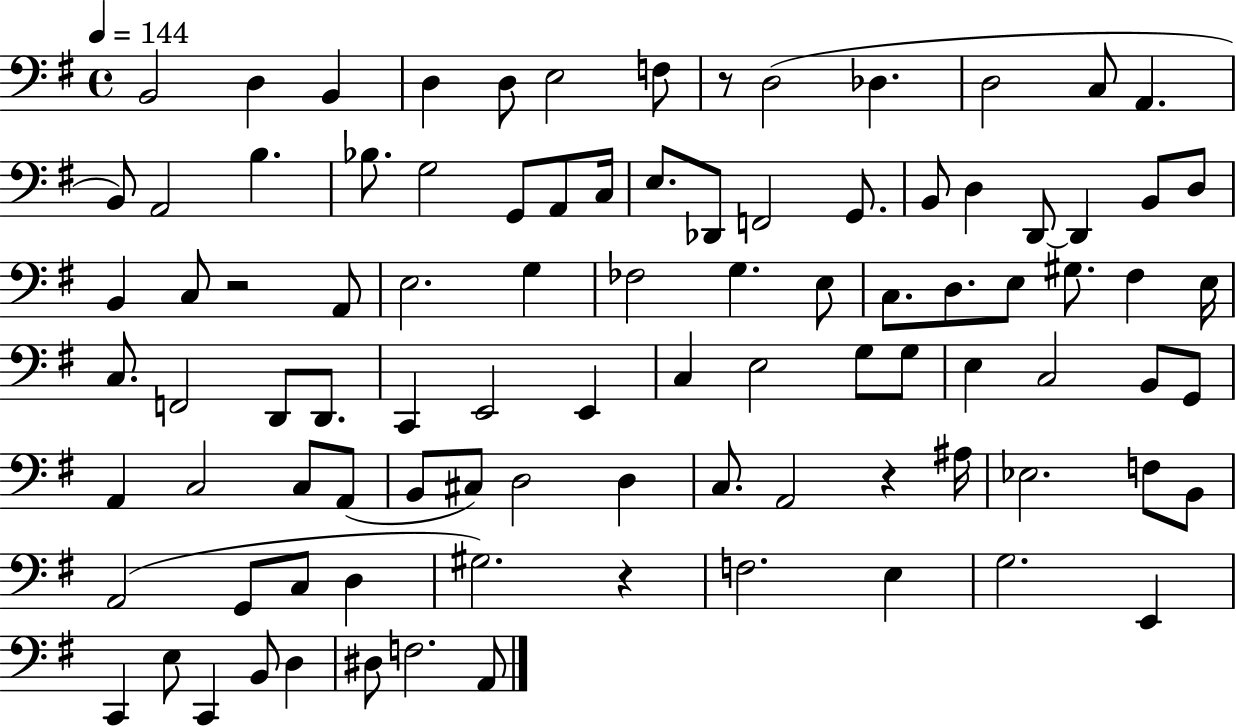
B2/h D3/q B2/q D3/q D3/e E3/h F3/e R/e D3/h Db3/q. D3/h C3/e A2/q. B2/e A2/h B3/q. Bb3/e. G3/h G2/e A2/e C3/s E3/e. Db2/e F2/h G2/e. B2/e D3/q D2/e D2/q B2/e D3/e B2/q C3/e R/h A2/e E3/h. G3/q Fb3/h G3/q. E3/e C3/e. D3/e. E3/e G#3/e. F#3/q E3/s C3/e. F2/h D2/e D2/e. C2/q E2/h E2/q C3/q E3/h G3/e G3/e E3/q C3/h B2/e G2/e A2/q C3/h C3/e A2/e B2/e C#3/e D3/h D3/q C3/e. A2/h R/q A#3/s Eb3/h. F3/e B2/e A2/h G2/e C3/e D3/q G#3/h. R/q F3/h. E3/q G3/h. E2/q C2/q E3/e C2/q B2/e D3/q D#3/e F3/h. A2/e